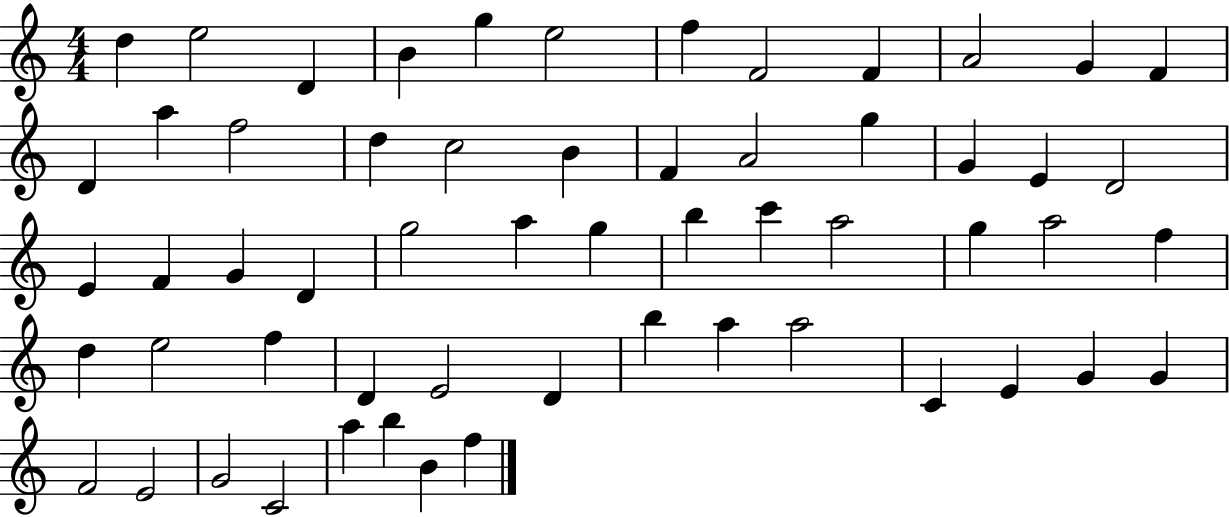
D5/q E5/h D4/q B4/q G5/q E5/h F5/q F4/h F4/q A4/h G4/q F4/q D4/q A5/q F5/h D5/q C5/h B4/q F4/q A4/h G5/q G4/q E4/q D4/h E4/q F4/q G4/q D4/q G5/h A5/q G5/q B5/q C6/q A5/h G5/q A5/h F5/q D5/q E5/h F5/q D4/q E4/h D4/q B5/q A5/q A5/h C4/q E4/q G4/q G4/q F4/h E4/h G4/h C4/h A5/q B5/q B4/q F5/q